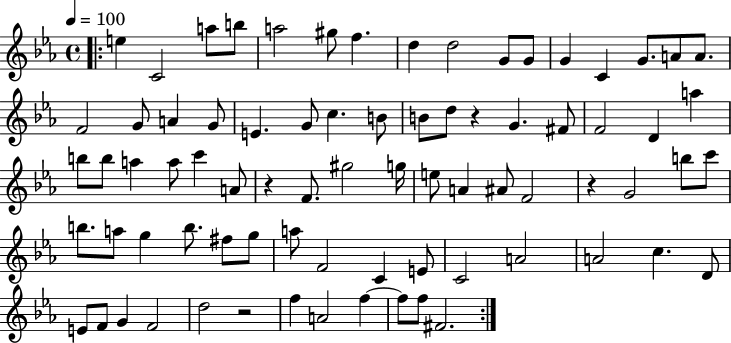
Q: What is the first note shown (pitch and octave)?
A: E5